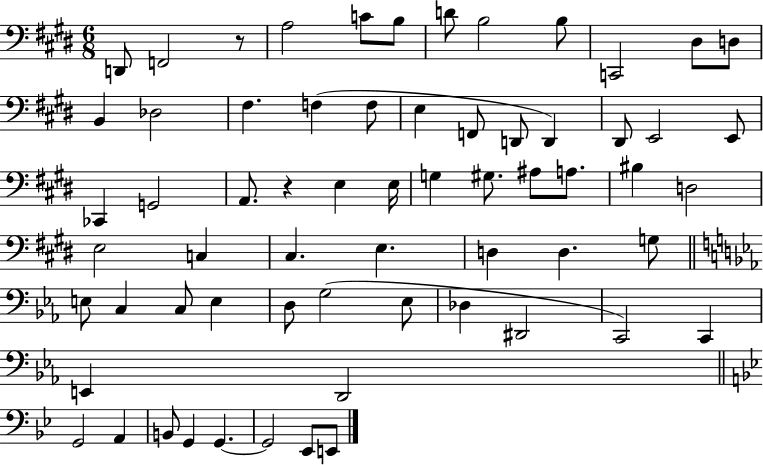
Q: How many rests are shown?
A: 2